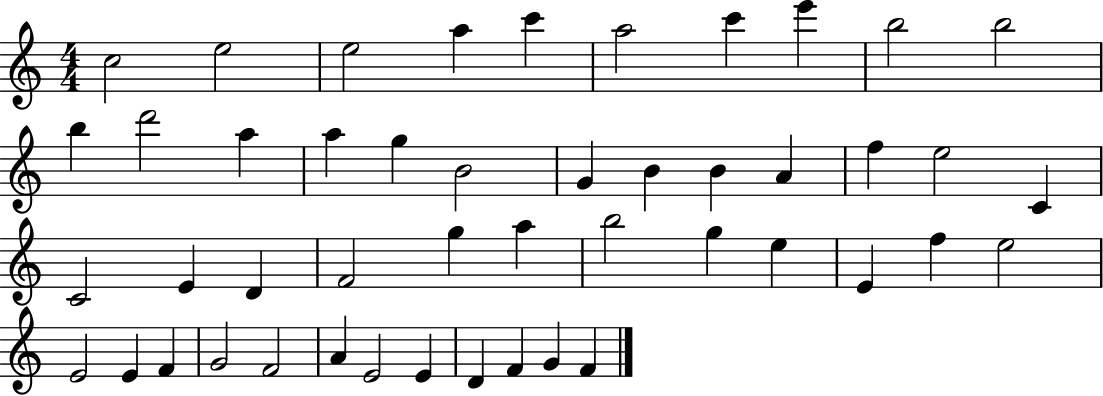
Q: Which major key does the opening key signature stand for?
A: C major